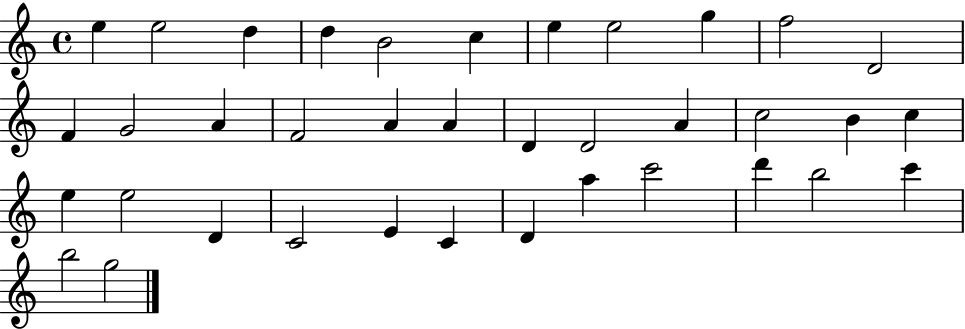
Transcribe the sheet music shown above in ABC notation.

X:1
T:
M:C
L:1/8
K:C
e2 e4 d2 | d2 B4 c2 | e2 e4 g2 | f4 D4 |
F2 G4 A2 | F4 A2 A2 | D2 D4 A2 | c4 B2 c2 |
e2 e4 D2 | C4 E2 C2 | D2 a2 c'4 | d'2 b4 c'2 |
b4 g4 |]